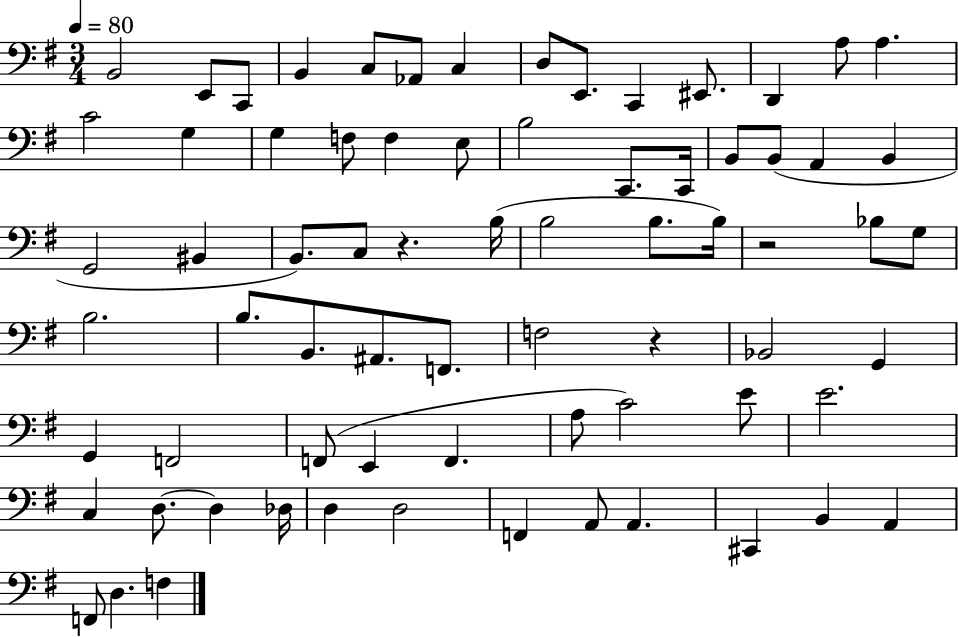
B2/h E2/e C2/e B2/q C3/e Ab2/e C3/q D3/e E2/e. C2/q E#2/e. D2/q A3/e A3/q. C4/h G3/q G3/q F3/e F3/q E3/e B3/h C2/e. C2/s B2/e B2/e A2/q B2/q G2/h B#2/q B2/e. C3/e R/q. B3/s B3/h B3/e. B3/s R/h Bb3/e G3/e B3/h. B3/e. B2/e. A#2/e. F2/e. F3/h R/q Bb2/h G2/q G2/q F2/h F2/e E2/q F2/q. A3/e C4/h E4/e E4/h. C3/q D3/e. D3/q Db3/s D3/q D3/h F2/q A2/e A2/q. C#2/q B2/q A2/q F2/e D3/q. F3/q